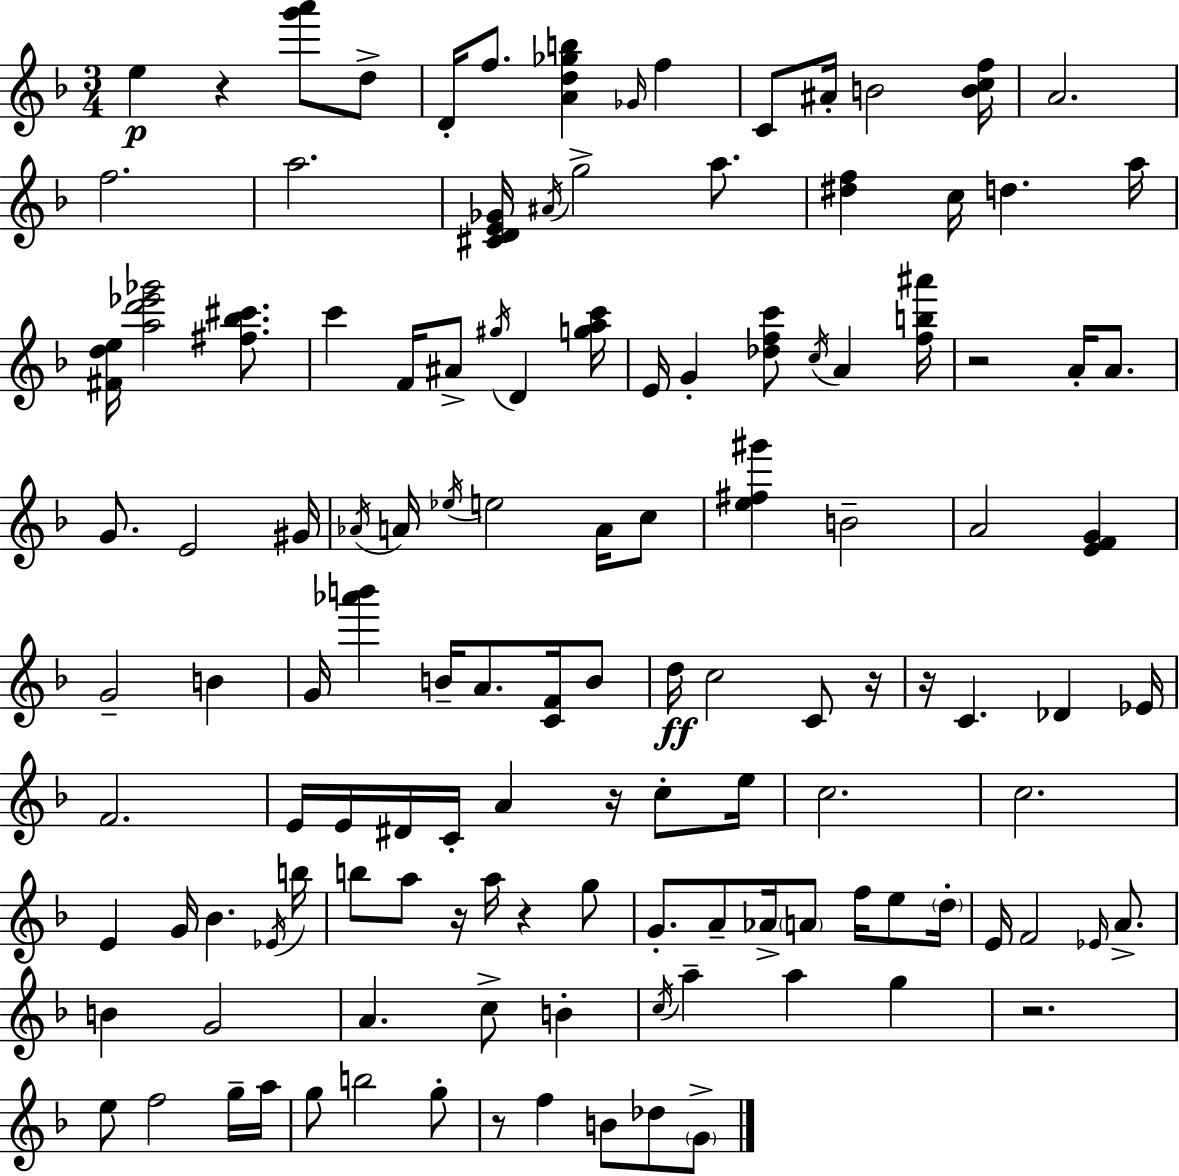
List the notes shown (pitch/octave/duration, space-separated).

E5/q R/q [G6,A6]/e D5/e D4/s F5/e. [A4,D5,Gb5,B5]/q {Gb4/s} F5/q C4/e A#4/s B4/h [B4,C5,F5]/s A4/h. F5/h. A5/h. [C#4,D4,E4,Gb4]/s {A#4/s} G5/h A5/e. [D#5,F5]/q C5/s D5/q. A5/s [F#4,D5,E5]/s [A5,D6,Eb6,Gb6]/h [F#5,Bb5,C#6]/e. C6/q F4/s A#4/e {G#5/s} D4/q [G5,A5,C6]/s E4/s G4/q [Db5,F5,C6]/e {C5/s} A4/q [F5,B5,A#6]/s R/h A4/s A4/e. G4/e. E4/h G#4/s {Ab4/s} A4/s {Eb5/s} E5/h A4/s C5/e [E5,F#5,G#6]/q B4/h A4/h [E4,F4,G4]/q G4/h B4/q G4/s [Ab6,B6]/q B4/s A4/e. [C4,F4]/s B4/e D5/s C5/h C4/e R/s R/s C4/q. Db4/q Eb4/s F4/h. E4/s E4/s D#4/s C4/s A4/q R/s C5/e E5/s C5/h. C5/h. E4/q G4/s Bb4/q. {Eb4/s} B5/s B5/e A5/e R/s A5/s R/q G5/e G4/e. A4/e Ab4/s A4/e F5/s E5/e D5/s E4/s F4/h {Eb4/s} A4/e. B4/q G4/h A4/q. C5/e B4/q {C5/s} A5/q A5/q G5/q R/h. E5/e F5/h G5/s A5/s G5/e B5/h G5/e R/e F5/q B4/e Db5/e G4/e